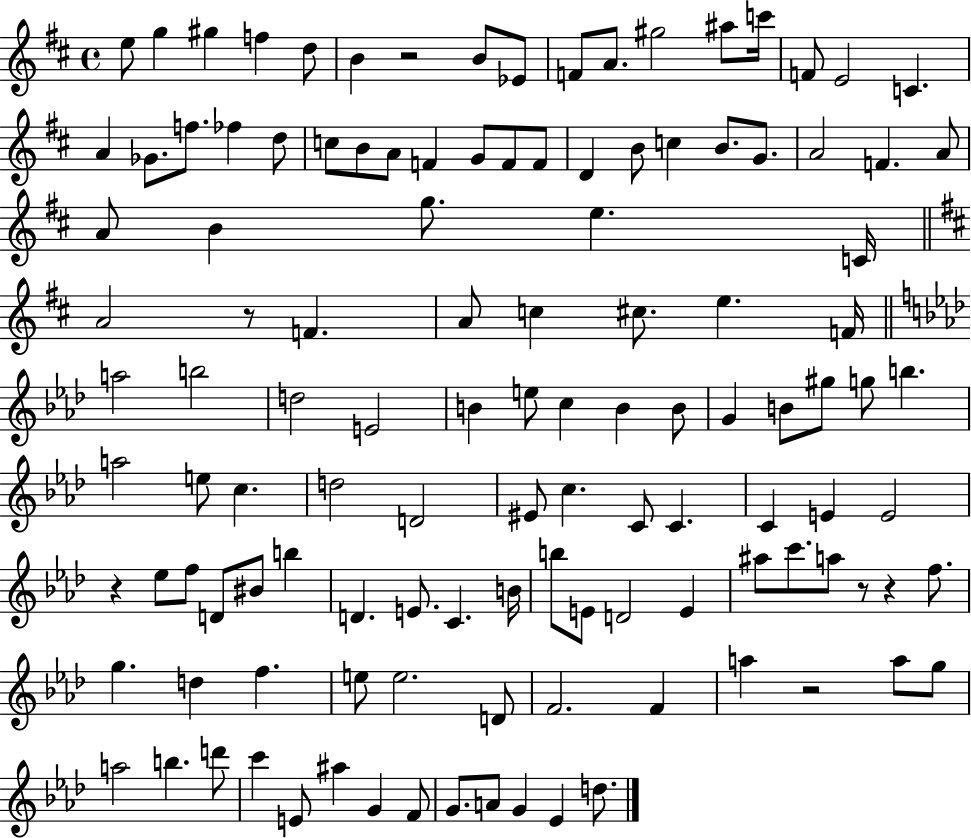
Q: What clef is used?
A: treble